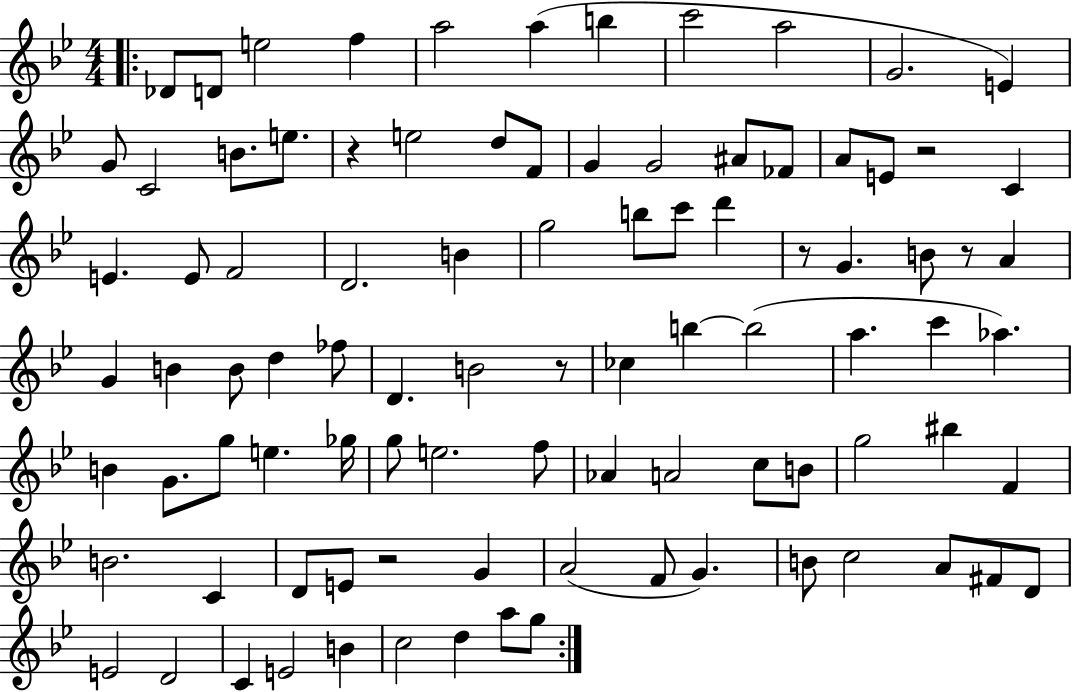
{
  \clef treble
  \numericTimeSignature
  \time 4/4
  \key bes \major
  \repeat volta 2 { \bar ".|:" des'8 d'8 e''2 f''4 | a''2 a''4( b''4 | c'''2 a''2 | g'2. e'4) | \break g'8 c'2 b'8. e''8. | r4 e''2 d''8 f'8 | g'4 g'2 ais'8 fes'8 | a'8 e'8 r2 c'4 | \break e'4. e'8 f'2 | d'2. b'4 | g''2 b''8 c'''8 d'''4 | r8 g'4. b'8 r8 a'4 | \break g'4 b'4 b'8 d''4 fes''8 | d'4. b'2 r8 | ces''4 b''4~ b''2( | a''4. c'''4 aes''4.) | \break b'4 g'8. g''8 e''4. ges''16 | g''8 e''2. f''8 | aes'4 a'2 c''8 b'8 | g''2 bis''4 f'4 | \break b'2. c'4 | d'8 e'8 r2 g'4 | a'2( f'8 g'4.) | b'8 c''2 a'8 fis'8 d'8 | \break e'2 d'2 | c'4 e'2 b'4 | c''2 d''4 a''8 g''8 | }
}